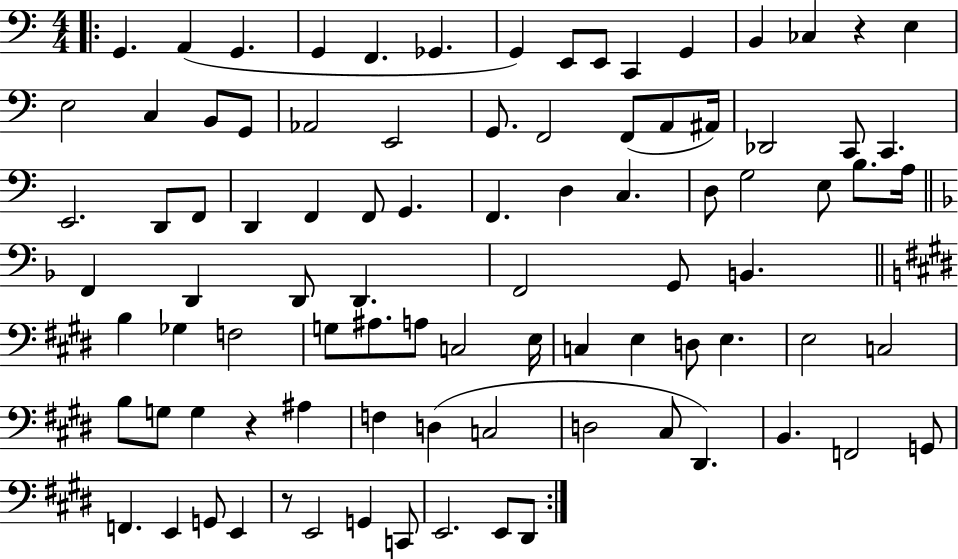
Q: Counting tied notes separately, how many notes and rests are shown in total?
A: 90